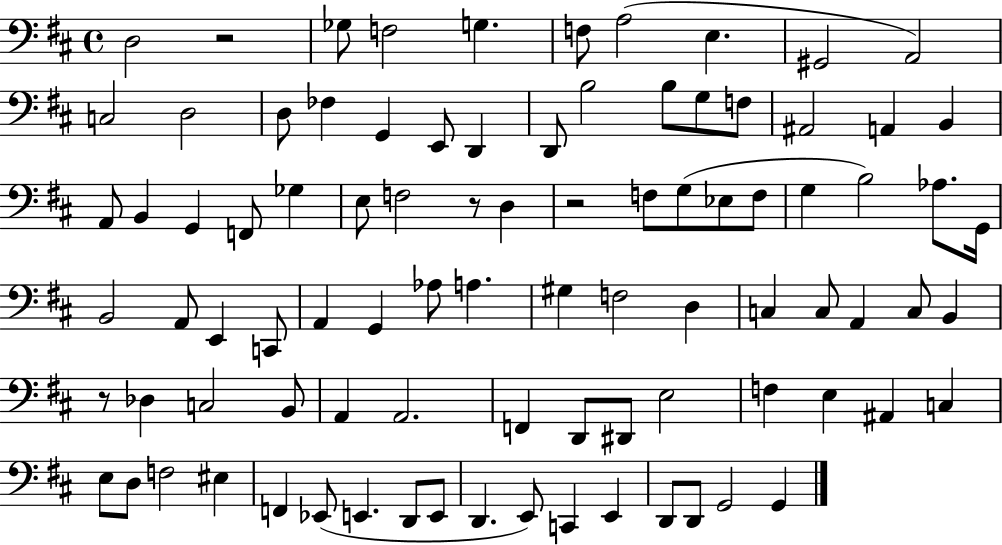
{
  \clef bass
  \time 4/4
  \defaultTimeSignature
  \key d \major
  d2 r2 | ges8 f2 g4. | f8 a2( e4. | gis,2 a,2) | \break c2 d2 | d8 fes4 g,4 e,8 d,4 | d,8 b2 b8 g8 f8 | ais,2 a,4 b,4 | \break a,8 b,4 g,4 f,8 ges4 | e8 f2 r8 d4 | r2 f8 g8( ees8 f8 | g4 b2) aes8. g,16 | \break b,2 a,8 e,4 c,8 | a,4 g,4 aes8 a4. | gis4 f2 d4 | c4 c8 a,4 c8 b,4 | \break r8 des4 c2 b,8 | a,4 a,2. | f,4 d,8 dis,8 e2 | f4 e4 ais,4 c4 | \break e8 d8 f2 eis4 | f,4 ees,8( e,4. d,8 e,8 | d,4. e,8) c,4 e,4 | d,8 d,8 g,2 g,4 | \break \bar "|."
}